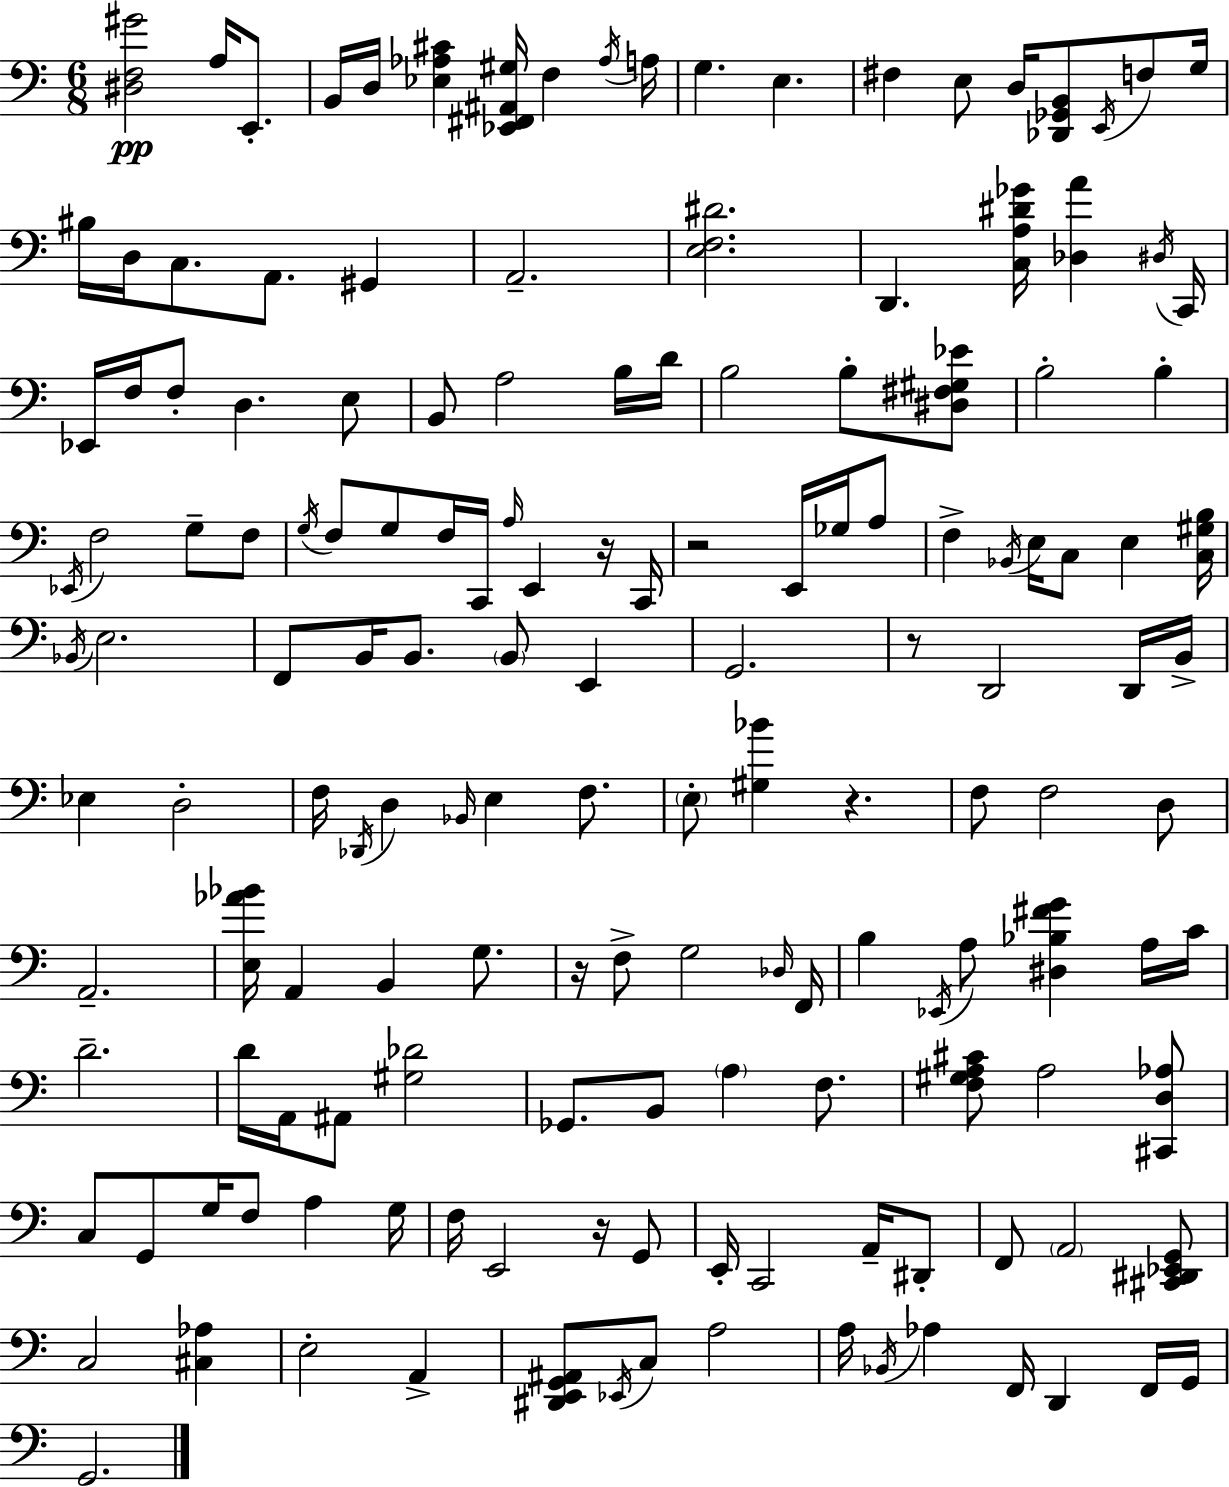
[D#3,F3,G#4]/h A3/s E2/e. B2/s D3/s [Eb3,Ab3,C#4]/q [Eb2,F#2,A#2,G#3]/s F3/q {Ab3/s} A3/s G3/q. E3/q. F#3/q E3/e D3/s [Db2,Gb2,B2]/e {E2/s} F3/e G3/s B#3/s D3/s C3/e. A2/e. G#2/q A2/h. [E3,F3,D#4]/h. D2/q. [C3,A3,D#4,Gb4]/s [Db3,A4]/q {D#3/s} C2/s Eb2/s F3/s F3/e D3/q. E3/e B2/e A3/h B3/s D4/s B3/h B3/e [D#3,F#3,G#3,Eb4]/e B3/h B3/q {Eb2/s} F3/h G3/e F3/e {G3/s} F3/e G3/e F3/s C2/s {A3/s} E2/q R/s C2/s R/h E2/s Gb3/s A3/e F3/q {Bb2/s} E3/s C3/e E3/q [C3,G#3,B3]/s {Bb2/s} E3/h. F2/e B2/s B2/e. B2/e E2/q G2/h. R/e D2/h D2/s B2/s Eb3/q D3/h F3/s {Db2/s} D3/q {Bb2/s} E3/q F3/e. E3/e [G#3,Bb4]/q R/q. F3/e F3/h D3/e A2/h. [E3,Ab4,Bb4]/s A2/q B2/q G3/e. R/s F3/e G3/h {Db3/s} F2/s B3/q {Eb2/s} A3/e [D#3,Bb3,F#4,G4]/q A3/s C4/s D4/h. D4/s A2/s A#2/e [G#3,Db4]/h Gb2/e. B2/e A3/q F3/e. [F3,G#3,A3,C#4]/e A3/h [C#2,D3,Ab3]/e C3/e G2/e G3/s F3/e A3/q G3/s F3/s E2/h R/s G2/e E2/s C2/h A2/s D#2/e F2/e A2/h [C#2,D#2,Eb2,G2]/e C3/h [C#3,Ab3]/q E3/h A2/q [D#2,E2,G2,A#2]/e {Eb2/s} C3/e A3/h A3/s {Bb2/s} Ab3/q F2/s D2/q F2/s G2/s G2/h.